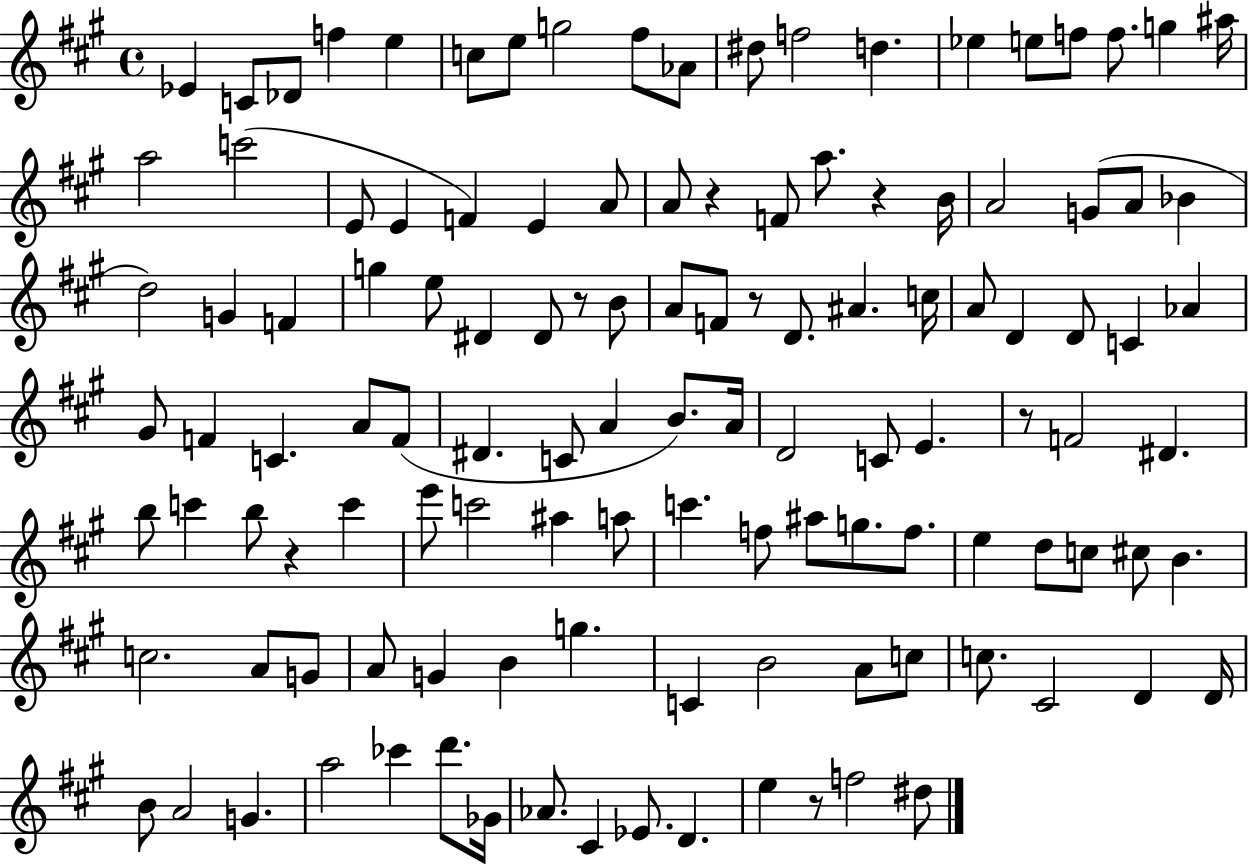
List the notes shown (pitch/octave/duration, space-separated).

Eb4/q C4/e Db4/e F5/q E5/q C5/e E5/e G5/h F#5/e Ab4/e D#5/e F5/h D5/q. Eb5/q E5/e F5/e F5/e. G5/q A#5/s A5/h C6/h E4/e E4/q F4/q E4/q A4/e A4/e R/q F4/e A5/e. R/q B4/s A4/h G4/e A4/e Bb4/q D5/h G4/q F4/q G5/q E5/e D#4/q D#4/e R/e B4/e A4/e F4/e R/e D4/e. A#4/q. C5/s A4/e D4/q D4/e C4/q Ab4/q G#4/e F4/q C4/q. A4/e F4/e D#4/q. C4/e A4/q B4/e. A4/s D4/h C4/e E4/q. R/e F4/h D#4/q. B5/e C6/q B5/e R/q C6/q E6/e C6/h A#5/q A5/e C6/q. F5/e A#5/e G5/e. F5/e. E5/q D5/e C5/e C#5/e B4/q. C5/h. A4/e G4/e A4/e G4/q B4/q G5/q. C4/q B4/h A4/e C5/e C5/e. C#4/h D4/q D4/s B4/e A4/h G4/q. A5/h Cb6/q D6/e. Gb4/s Ab4/e. C#4/q Eb4/e. D4/q. E5/q R/e F5/h D#5/e